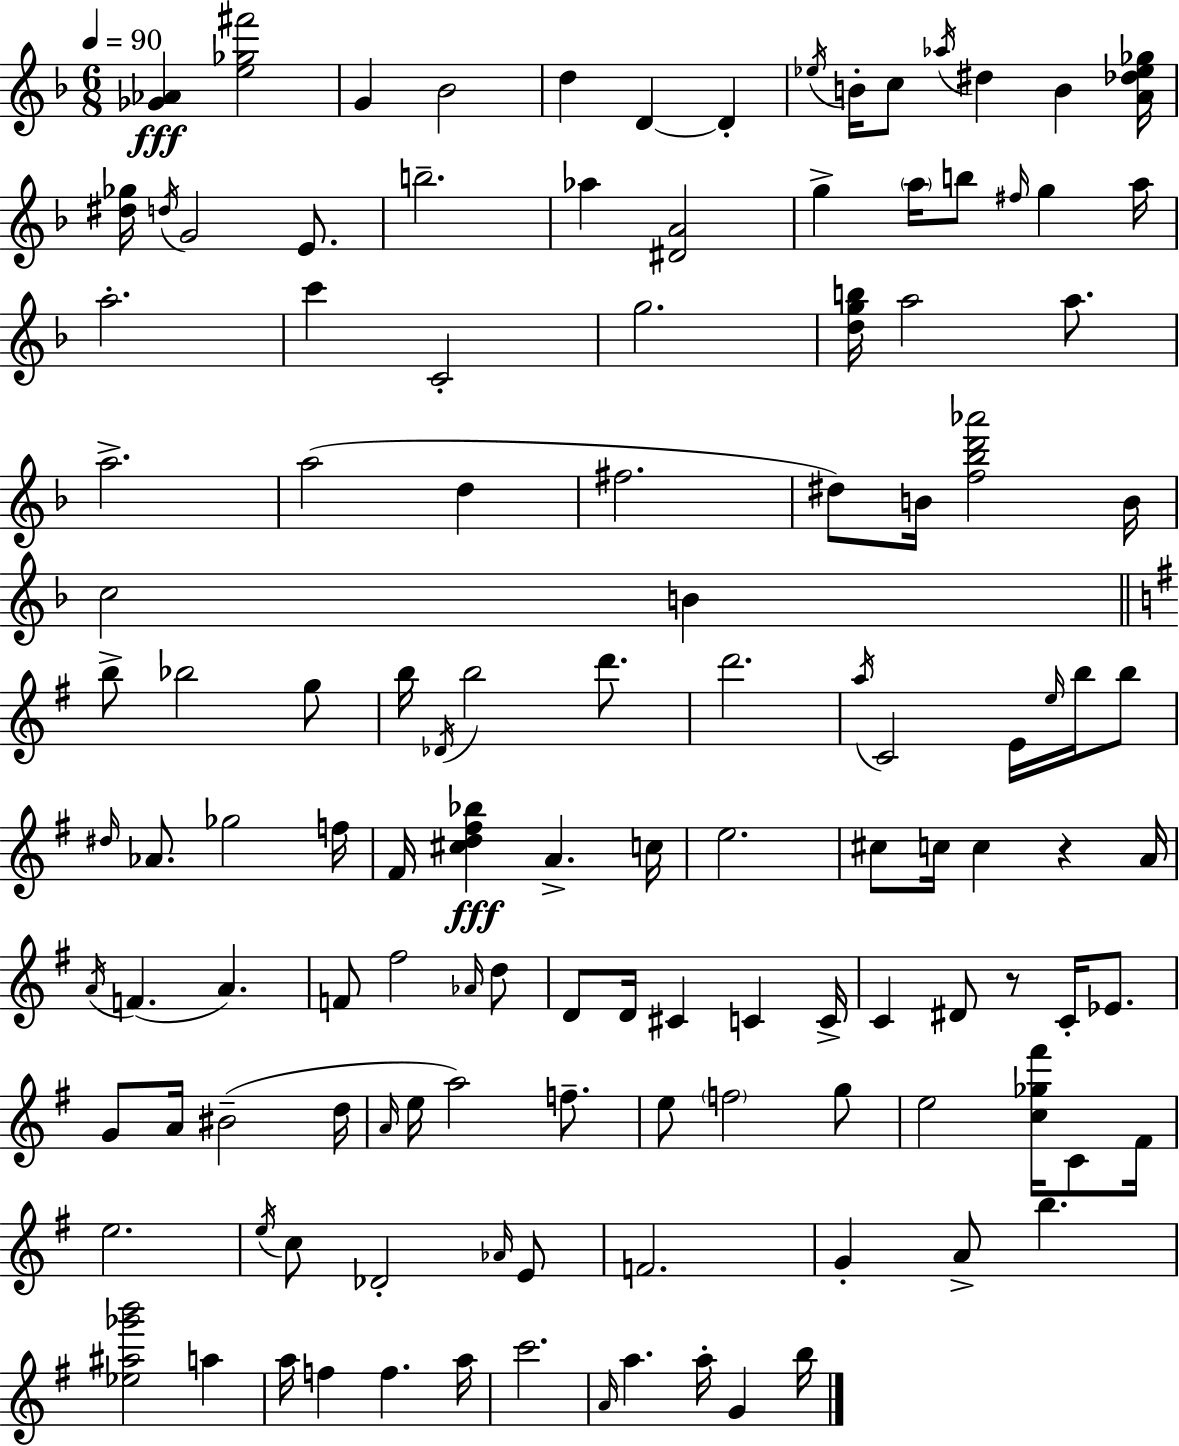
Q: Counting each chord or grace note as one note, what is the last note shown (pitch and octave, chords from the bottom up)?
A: B5